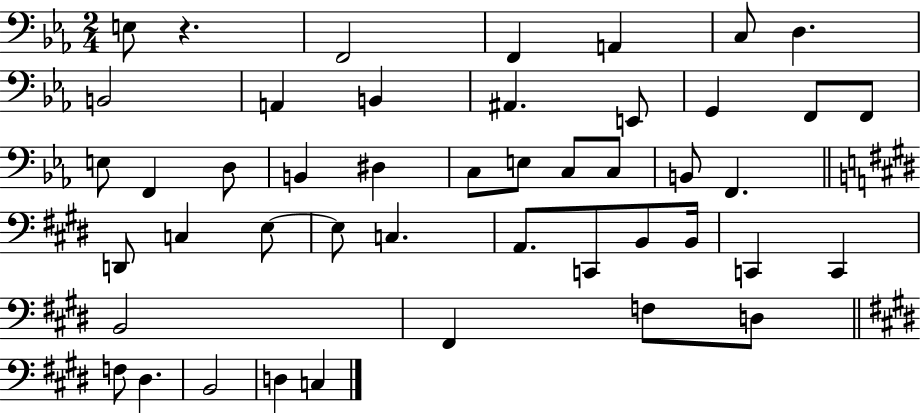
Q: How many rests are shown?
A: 1